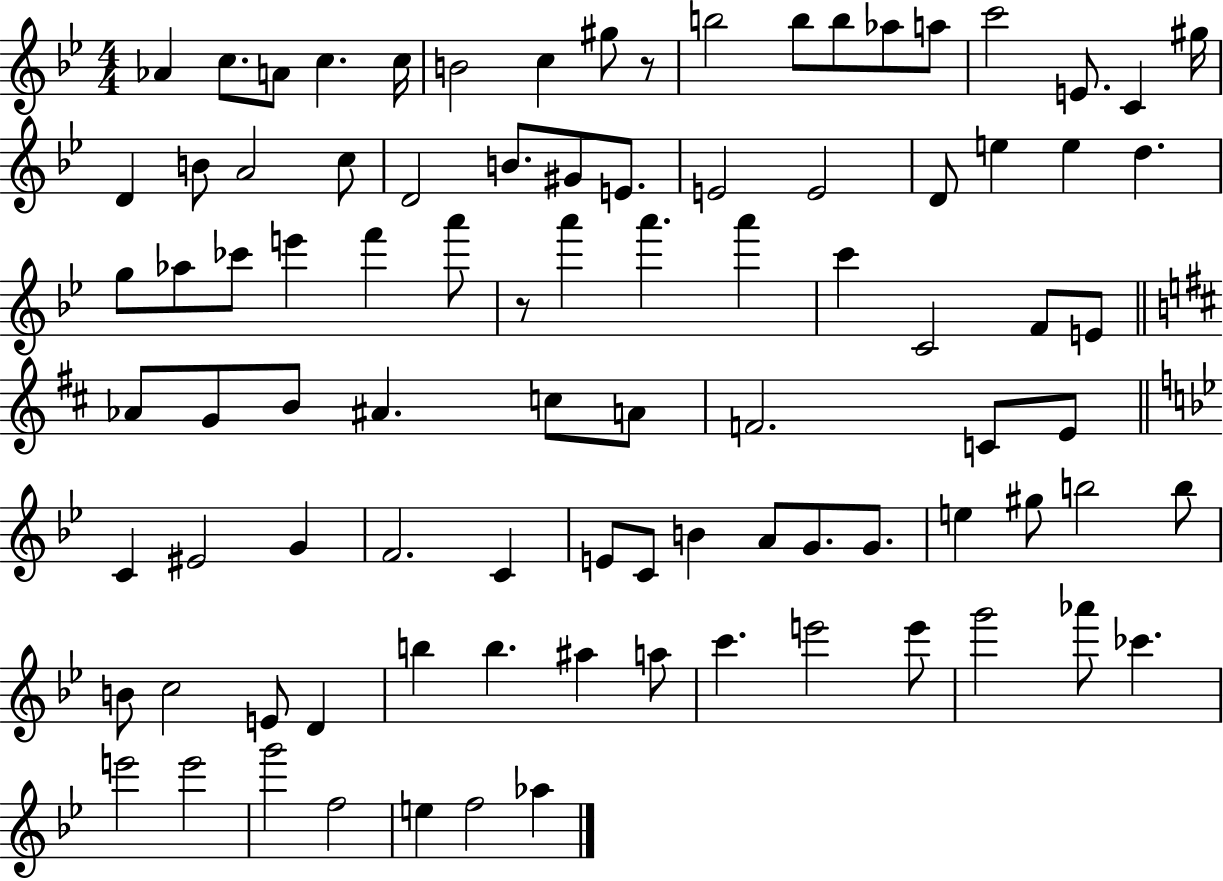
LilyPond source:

{
  \clef treble
  \numericTimeSignature
  \time 4/4
  \key bes \major
  aes'4 c''8. a'8 c''4. c''16 | b'2 c''4 gis''8 r8 | b''2 b''8 b''8 aes''8 a''8 | c'''2 e'8. c'4 gis''16 | \break d'4 b'8 a'2 c''8 | d'2 b'8. gis'8 e'8. | e'2 e'2 | d'8 e''4 e''4 d''4. | \break g''8 aes''8 ces'''8 e'''4 f'''4 a'''8 | r8 a'''4 a'''4. a'''4 | c'''4 c'2 f'8 e'8 | \bar "||" \break \key b \minor aes'8 g'8 b'8 ais'4. c''8 a'8 | f'2. c'8 e'8 | \bar "||" \break \key bes \major c'4 eis'2 g'4 | f'2. c'4 | e'8 c'8 b'4 a'8 g'8. g'8. | e''4 gis''8 b''2 b''8 | \break b'8 c''2 e'8 d'4 | b''4 b''4. ais''4 a''8 | c'''4. e'''2 e'''8 | g'''2 aes'''8 ces'''4. | \break e'''2 e'''2 | g'''2 f''2 | e''4 f''2 aes''4 | \bar "|."
}